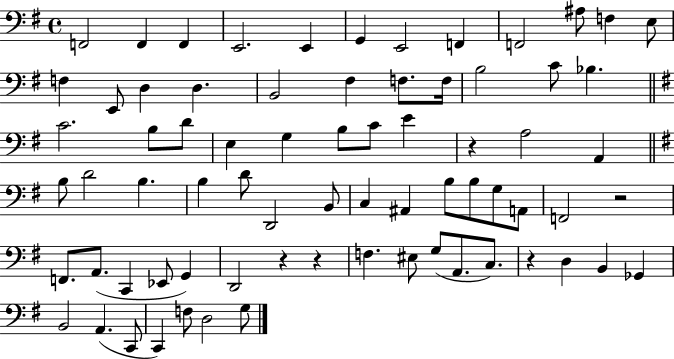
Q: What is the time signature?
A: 4/4